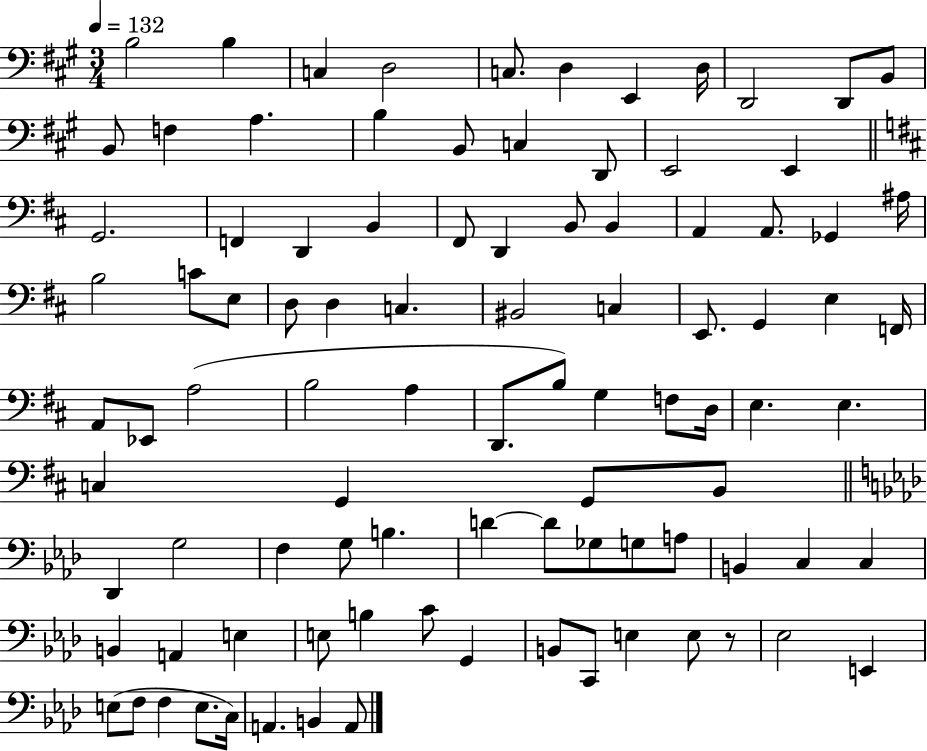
{
  \clef bass
  \numericTimeSignature
  \time 3/4
  \key a \major
  \tempo 4 = 132
  b2 b4 | c4 d2 | c8. d4 e,4 d16 | d,2 d,8 b,8 | \break b,8 f4 a4. | b4 b,8 c4 d,8 | e,2 e,4 | \bar "||" \break \key b \minor g,2. | f,4 d,4 b,4 | fis,8 d,4 b,8 b,4 | a,4 a,8. ges,4 ais16 | \break b2 c'8 e8 | d8 d4 c4. | bis,2 c4 | e,8. g,4 e4 f,16 | \break a,8 ees,8 a2( | b2 a4 | d,8. b8) g4 f8 d16 | e4. e4. | \break c4 g,4 g,8 b,8 | \bar "||" \break \key aes \major des,4 g2 | f4 g8 b4. | d'4~ d'8 ges8 g8 a8 | b,4 c4 c4 | \break b,4 a,4 e4 | e8 b4 c'8 g,4 | b,8 c,8 e4 e8 r8 | ees2 e,4 | \break e8( f8 f4 e8. c16) | a,4. b,4 a,8 | \bar "|."
}